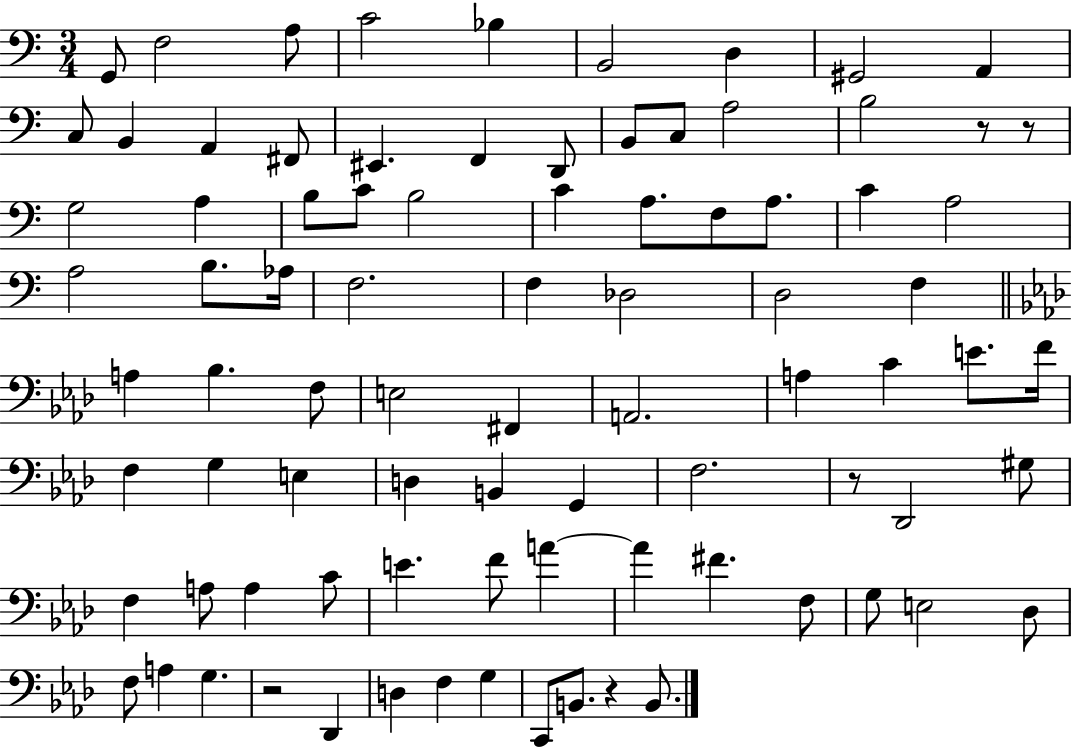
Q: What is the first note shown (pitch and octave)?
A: G2